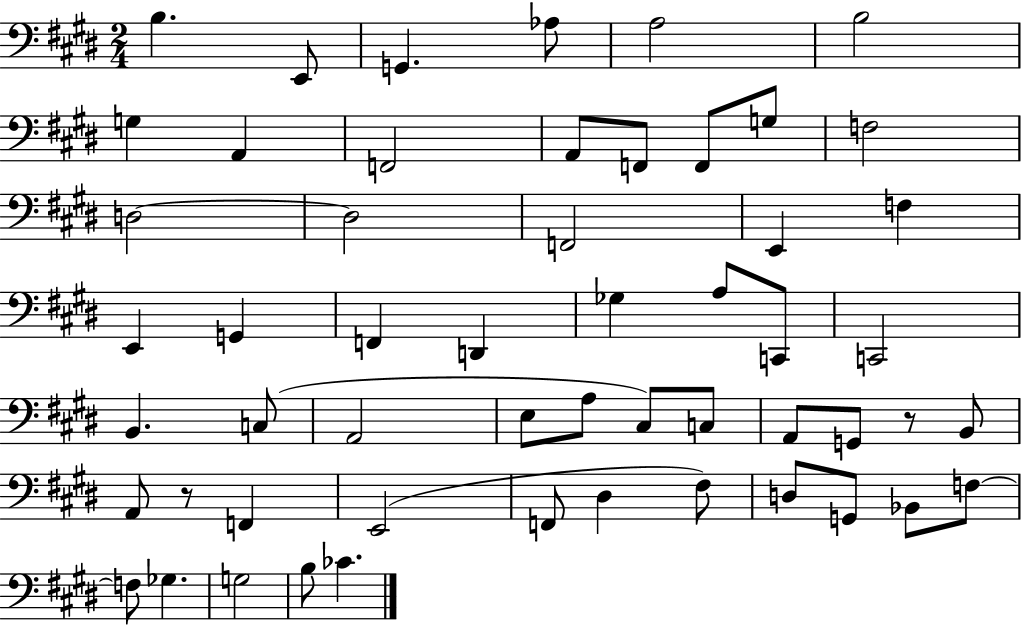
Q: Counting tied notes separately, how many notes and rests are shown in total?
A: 54